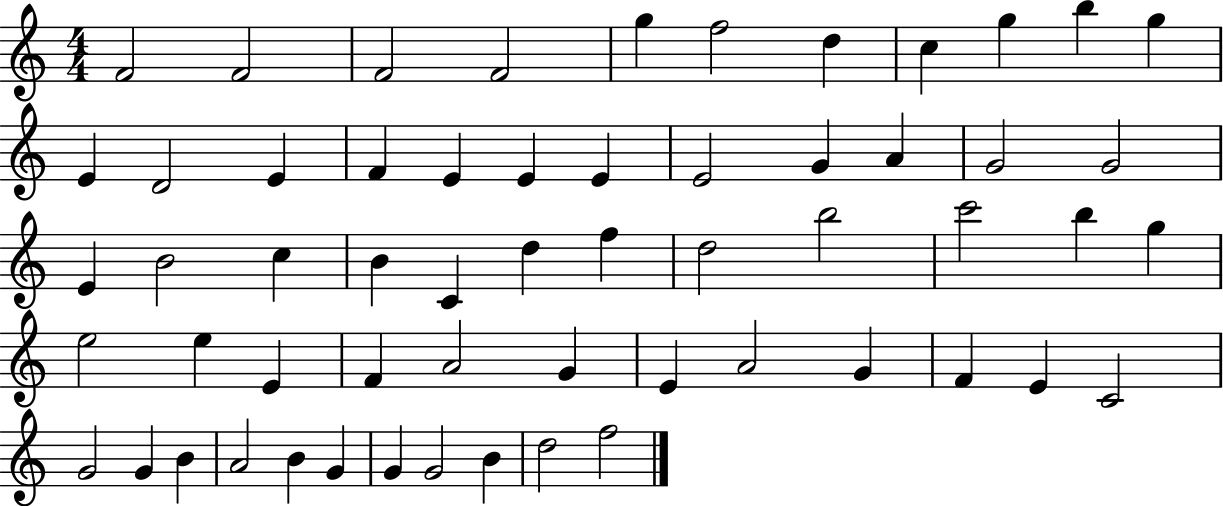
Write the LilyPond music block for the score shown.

{
  \clef treble
  \numericTimeSignature
  \time 4/4
  \key c \major
  f'2 f'2 | f'2 f'2 | g''4 f''2 d''4 | c''4 g''4 b''4 g''4 | \break e'4 d'2 e'4 | f'4 e'4 e'4 e'4 | e'2 g'4 a'4 | g'2 g'2 | \break e'4 b'2 c''4 | b'4 c'4 d''4 f''4 | d''2 b''2 | c'''2 b''4 g''4 | \break e''2 e''4 e'4 | f'4 a'2 g'4 | e'4 a'2 g'4 | f'4 e'4 c'2 | \break g'2 g'4 b'4 | a'2 b'4 g'4 | g'4 g'2 b'4 | d''2 f''2 | \break \bar "|."
}